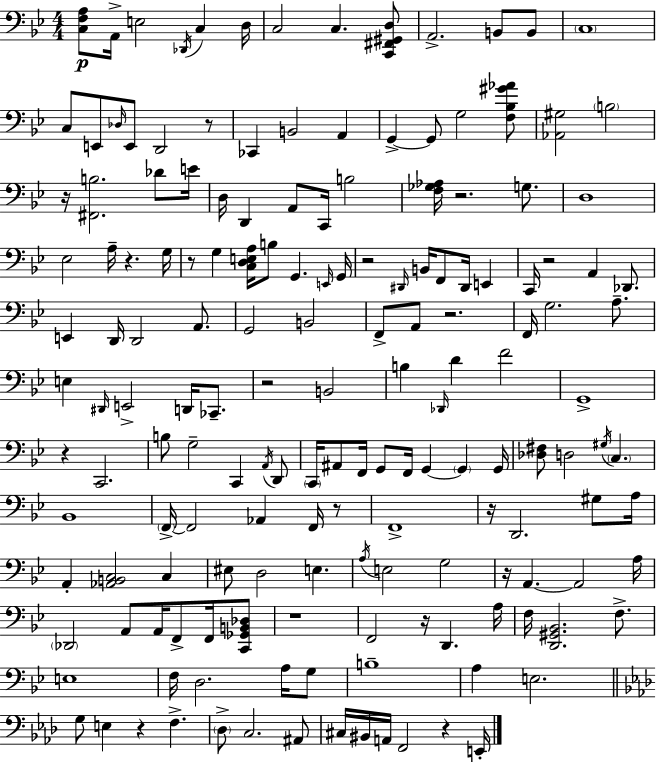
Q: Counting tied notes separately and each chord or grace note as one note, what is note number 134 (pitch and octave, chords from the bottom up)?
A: B3